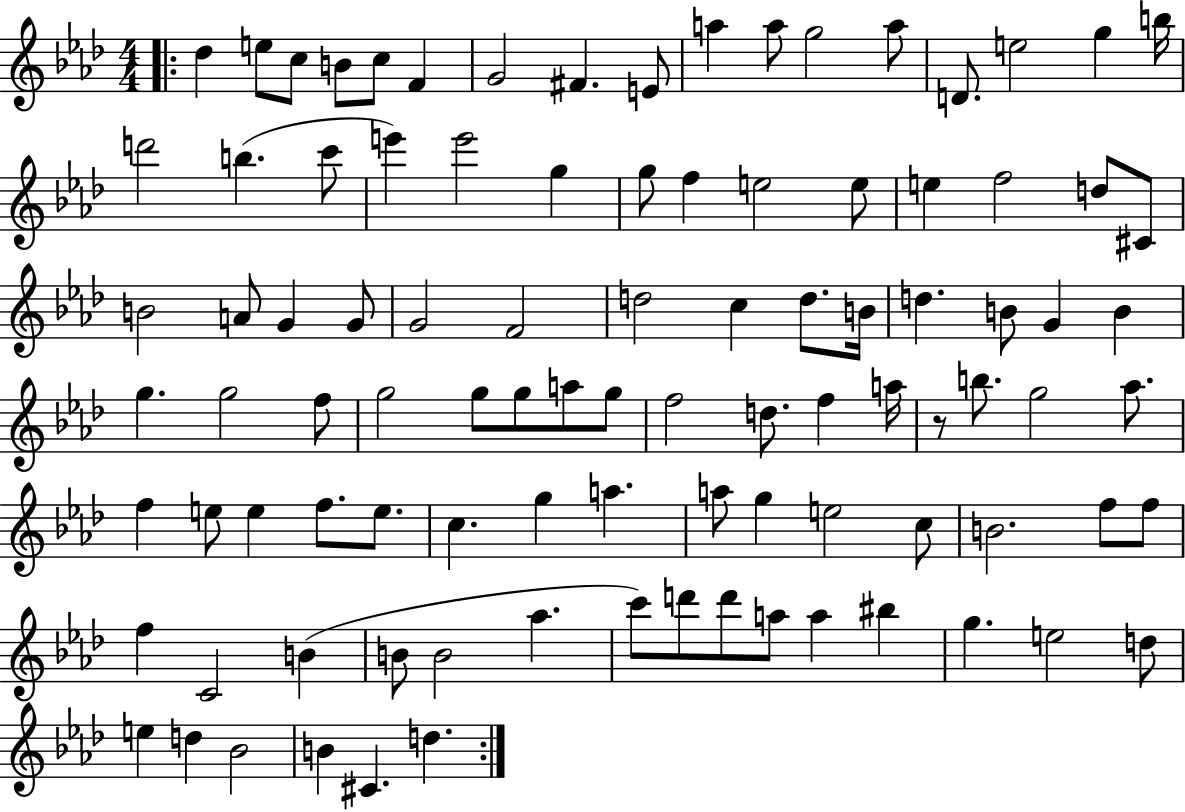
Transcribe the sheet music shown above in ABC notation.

X:1
T:
M:4/4
L:1/8
K:Ab
|: d2 =e c =B c F2 | G4 ^F3 =E | =a2 =a g4 =a | =D3/2 =e4 g2 =b/2 |
=d'4 (=b3 c' | =e'2) =e'4 g2 | g f2 =e4 =e | =e2 f4 =d ^C |
=B4 =A G2 G | G4 F4 | =d4 c2 =d3/2 =B/2 | =d3 =B G2 =B2 |
g3 g4 f | g4 g g =a g | f4 =d3/2 f2 =a/2 | z =b3/2 g4 a3/2 |
f2 =e =e2 f3/2 =e3/2 | c3 g2 =a3 | =a g2 =e4 c | =B6 f f |
f2 C4 (=B2 | =B =B4 a3 | c') =d' =d' =a =a2 ^b2 | g3 =e4 =d |
=e2 =d2 B4 | =B2 ^C3 =d3 :|